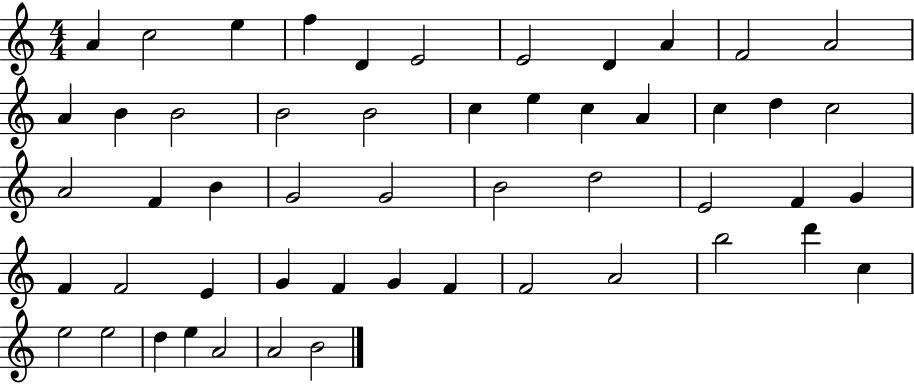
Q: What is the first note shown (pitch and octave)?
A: A4